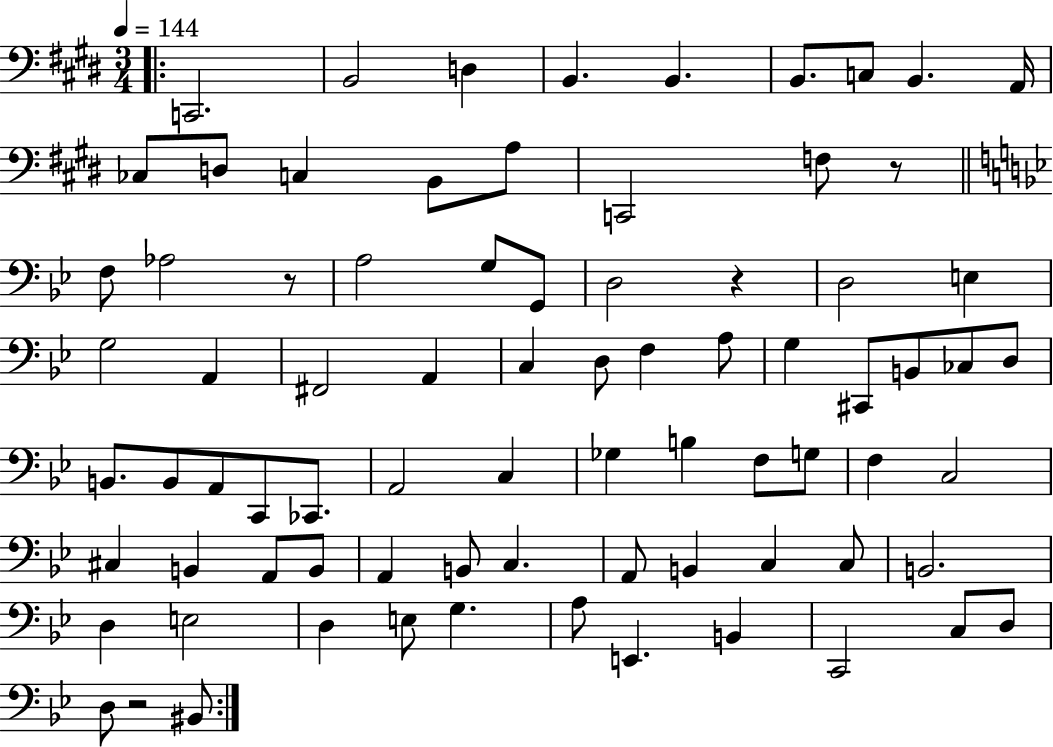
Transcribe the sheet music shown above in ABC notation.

X:1
T:
M:3/4
L:1/8
Q:1/4=144
K:E clef=bass
|: =C,,6 | B,,4 =D,2 | B,,3 B,,3 | B,,3/2 =C, B,,3 A,,/2 |
_C, =D, =C,2 B,, A, | =C,,4 =F, z ||
K:Bb clef=bass
F, _A,4 z | A,4 G, G,, | D,4 z2 | D,4 =E,2 |
G,4 A,,2 | ^F,,4 A,,2 | C,2 D, F,2 A, | G,2 ^C,, =B,, _C, D, |
=B,,3/2 =B,, A,, C,, _C,,3/2 | A,,4 C,2 | _G,2 =B,2 F, =G, | F,2 C,4 |
^C,2 =B,,2 A,, =B,, | A,,2 =B,, C,3 | A,, =B,,2 C,2 C, | =B,,6 |
D,2 =E,4 | D,2 =E, G,3 | A, =E,,3 =B,,2 | C,,4 C, D, |
D, z4 ^B,, :|